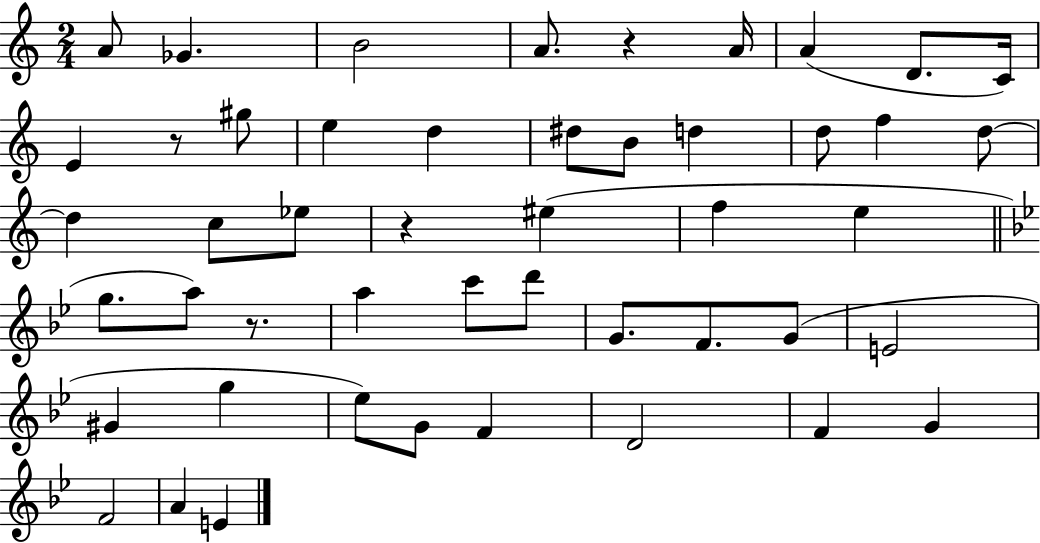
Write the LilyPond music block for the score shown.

{
  \clef treble
  \numericTimeSignature
  \time 2/4
  \key c \major
  a'8 ges'4. | b'2 | a'8. r4 a'16 | a'4( d'8. c'16) | \break e'4 r8 gis''8 | e''4 d''4 | dis''8 b'8 d''4 | d''8 f''4 d''8~ | \break d''4 c''8 ees''8 | r4 eis''4( | f''4 e''4 | \bar "||" \break \key bes \major g''8. a''8) r8. | a''4 c'''8 d'''8 | g'8. f'8. g'8( | e'2 | \break gis'4 g''4 | ees''8) g'8 f'4 | d'2 | f'4 g'4 | \break f'2 | a'4 e'4 | \bar "|."
}